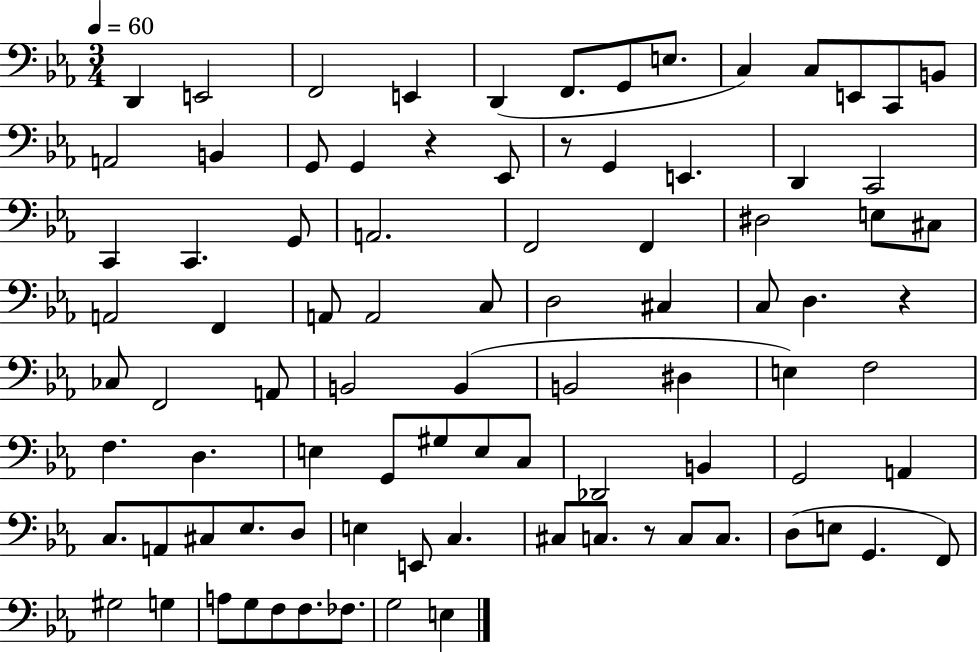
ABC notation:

X:1
T:
M:3/4
L:1/8
Q:1/4=60
K:Eb clef=bass
D,,2 =E,,4 | F,,4 =E,,2 | (D,,2 F,,3/2 G,, =E,3/2 | C,2) C, =E,, C,, =B,, |
=A,,4 =B,,2 | G,, G,,2 z2 E,, | z G,,2 =E,,3 | D,,2 C,,4 |
C,,2 C,,3 G,, | =A,,6 | F,,4 F,,2 | ^D,4 =E, ^C, |
=A,,4 F,,2 | =A,, =A,,4 C, | D,4 ^C,2 | C, D,3 z2 |
_C, F,,4 =A,, | =B,,4 (=B,,2 | =B,,4 ^D,2 | =E,2) F,4 |
F,3 D,3 | =E,2 G,, ^G, =E, C, | _D,,4 =B,,2 | G,,4 =A,,2 |
C,3/2 =A,, ^C, E,3/2 D, | =E,2 =E,, C,3 | ^C, =C,3/2 z =C, =C,3/2 | (D, =E, G,,3 F,,) |
^G,4 =G,2 | =A, G, F, F,3/2 _F,3/2 | G,4 =E,2 |]